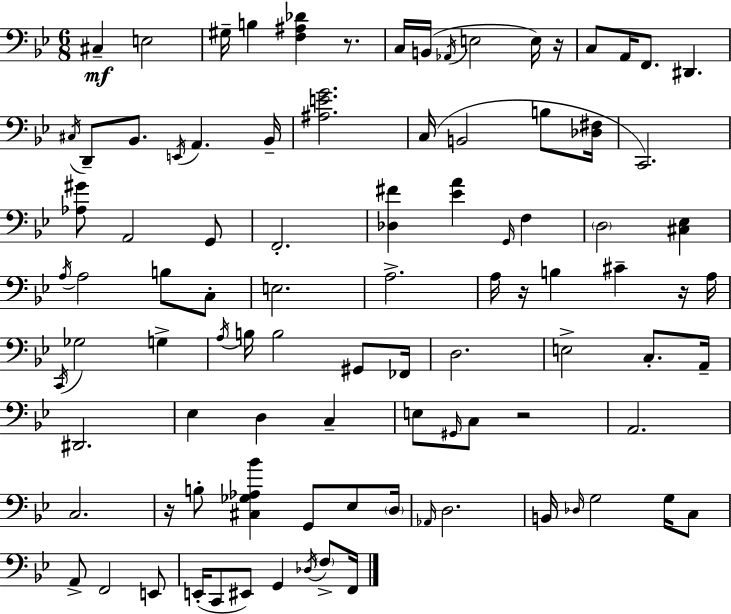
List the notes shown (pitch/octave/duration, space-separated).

C#3/q E3/h G#3/s B3/q [F3,A#3,Db4]/q R/e. C3/s B2/s {Ab2/s} E3/h E3/s R/s C3/e A2/s F2/e. D#2/q. {C#3/s} D2/e Bb2/e. {E2/s} A2/q. Bb2/s [A#3,E4,G4]/h. C3/s B2/h B3/e [Db3,F#3]/s C2/h. [Ab3,G#4]/e A2/h G2/e F2/h. [Db3,F#4]/q [Eb4,A4]/q {G2/s} F3/q D3/h [C#3,Eb3]/q {A3/s} A3/h B3/e C3/e E3/h. A3/h. A3/s R/s B3/q C#4/q R/s A3/s {C2/s} Gb3/h G3/q {A3/s} B3/s B3/h G#2/e Fb2/s D3/h. E3/h C3/e. A2/s D#2/h. Eb3/q D3/q C3/q E3/e {G#2/s} C3/e R/h A2/h. C3/h. R/s B3/e [C#3,Gb3,Ab3,Bb4]/q G2/e Eb3/e D3/s {Ab2/s} D3/h. B2/s {Db3/s} G3/h G3/s C3/e A2/e F2/h E2/e E2/s C2/e E#2/e G2/q {Db3/s} F3/e F2/s